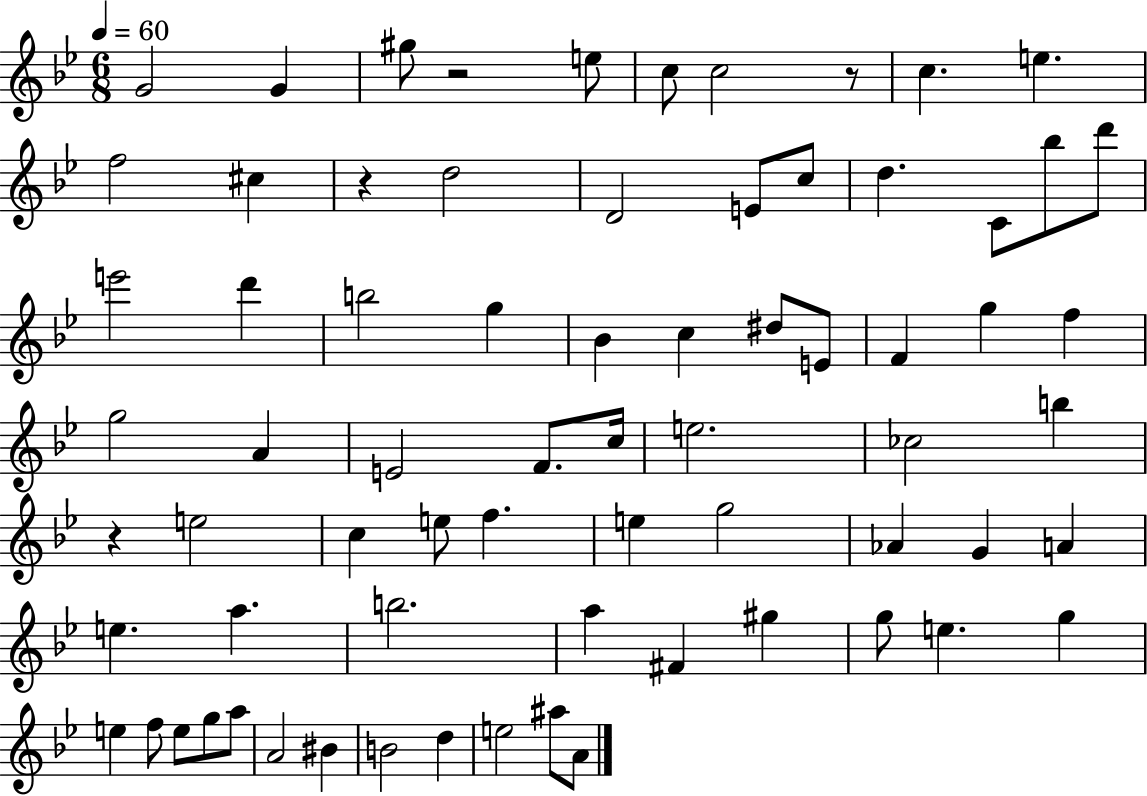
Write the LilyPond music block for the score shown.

{
  \clef treble
  \numericTimeSignature
  \time 6/8
  \key bes \major
  \tempo 4 = 60
  g'2 g'4 | gis''8 r2 e''8 | c''8 c''2 r8 | c''4. e''4. | \break f''2 cis''4 | r4 d''2 | d'2 e'8 c''8 | d''4. c'8 bes''8 d'''8 | \break e'''2 d'''4 | b''2 g''4 | bes'4 c''4 dis''8 e'8 | f'4 g''4 f''4 | \break g''2 a'4 | e'2 f'8. c''16 | e''2. | ces''2 b''4 | \break r4 e''2 | c''4 e''8 f''4. | e''4 g''2 | aes'4 g'4 a'4 | \break e''4. a''4. | b''2. | a''4 fis'4 gis''4 | g''8 e''4. g''4 | \break e''4 f''8 e''8 g''8 a''8 | a'2 bis'4 | b'2 d''4 | e''2 ais''8 a'8 | \break \bar "|."
}